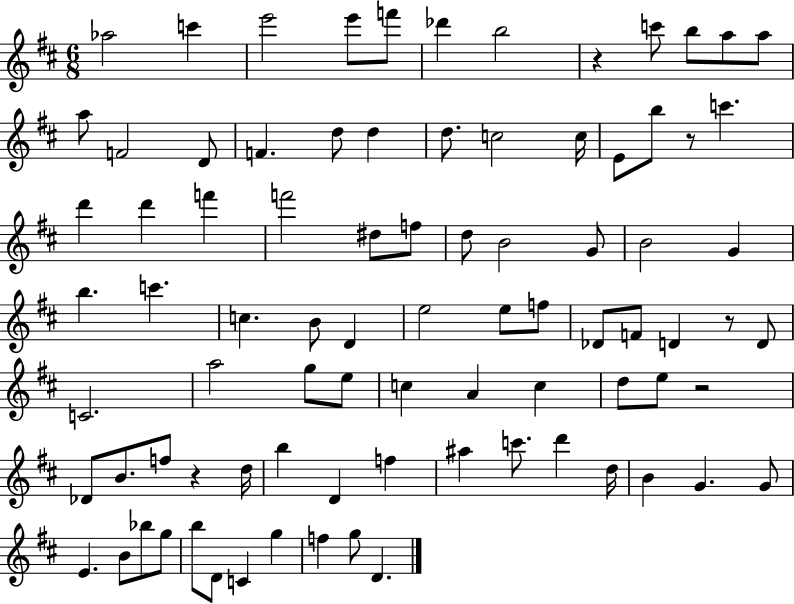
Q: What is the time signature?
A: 6/8